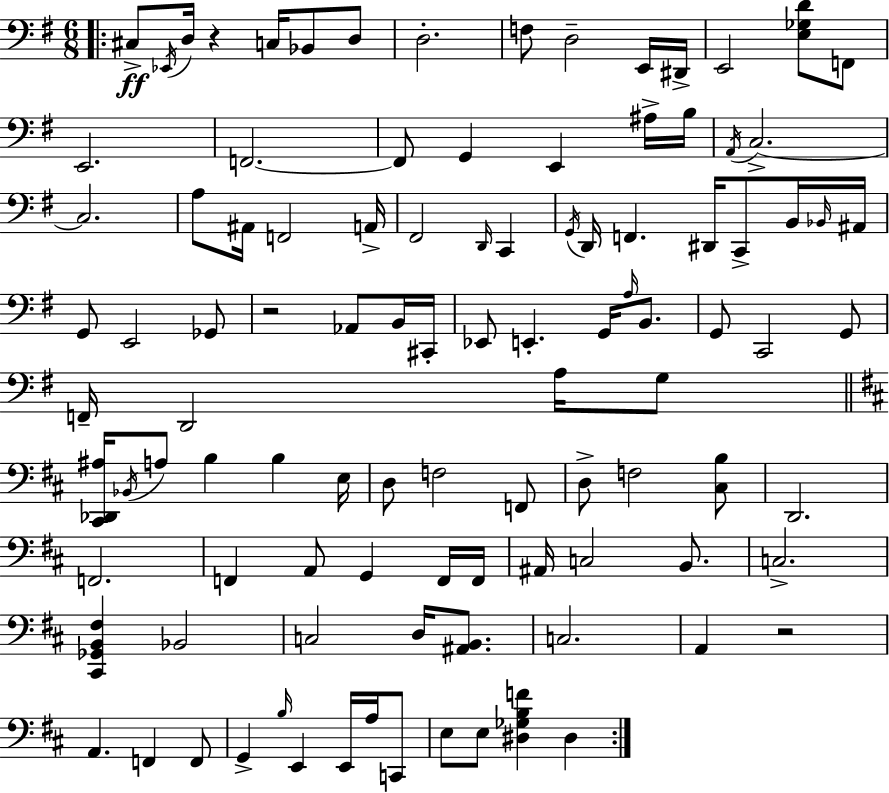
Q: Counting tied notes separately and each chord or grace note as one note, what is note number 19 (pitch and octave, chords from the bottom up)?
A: E2